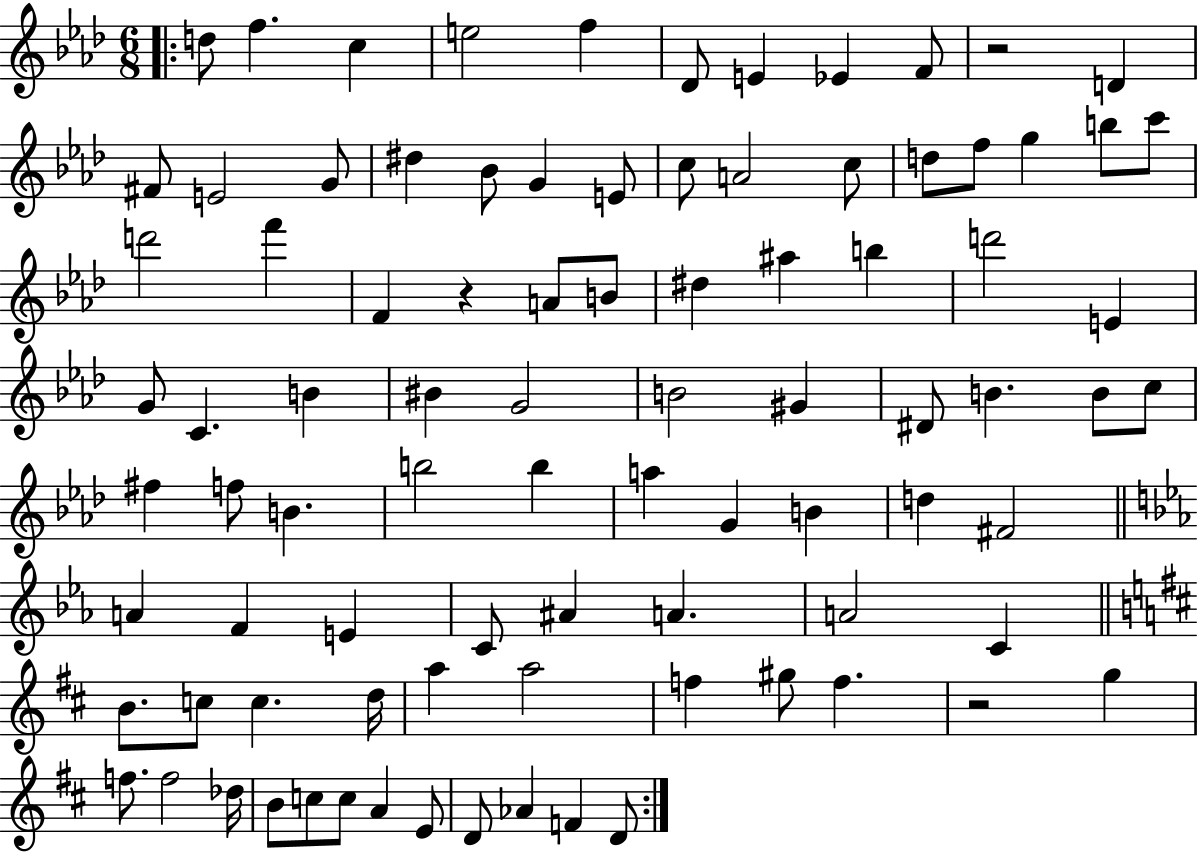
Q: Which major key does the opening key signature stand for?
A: Ab major